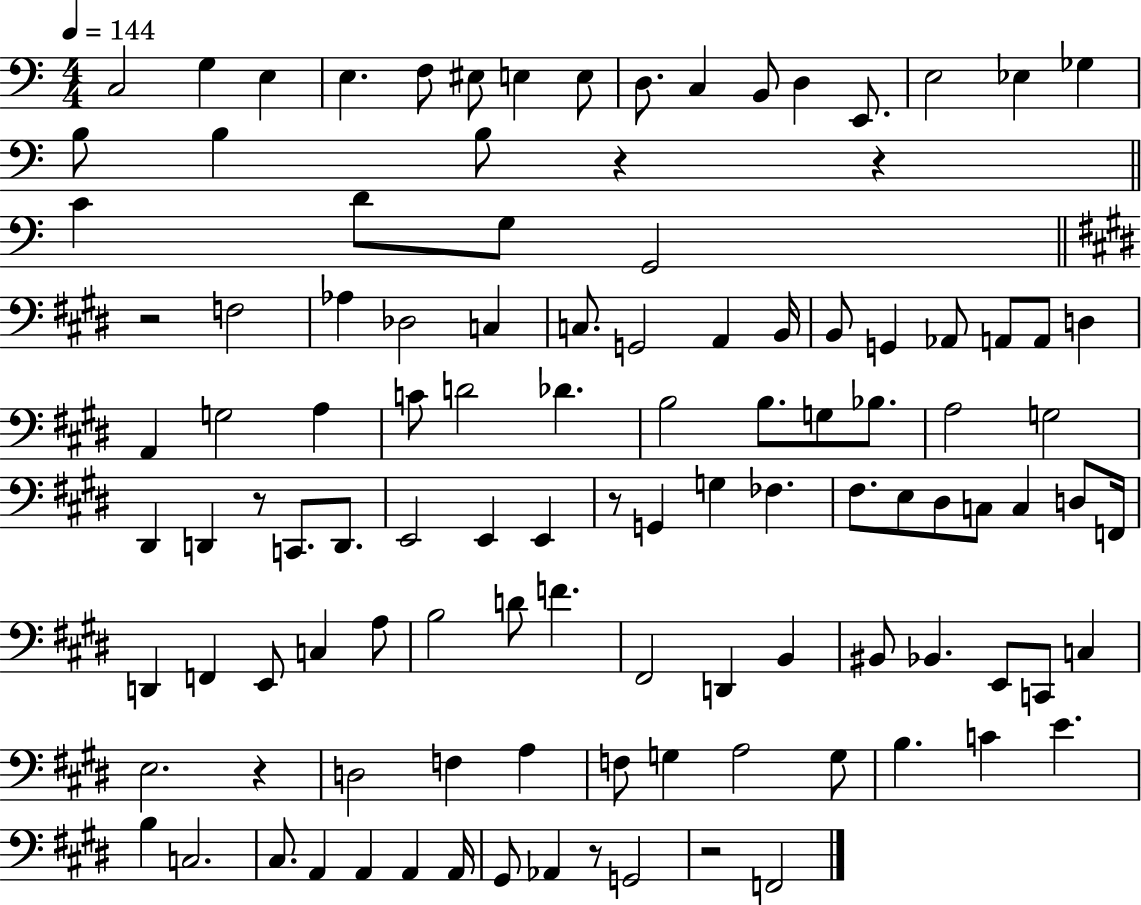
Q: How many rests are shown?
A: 8